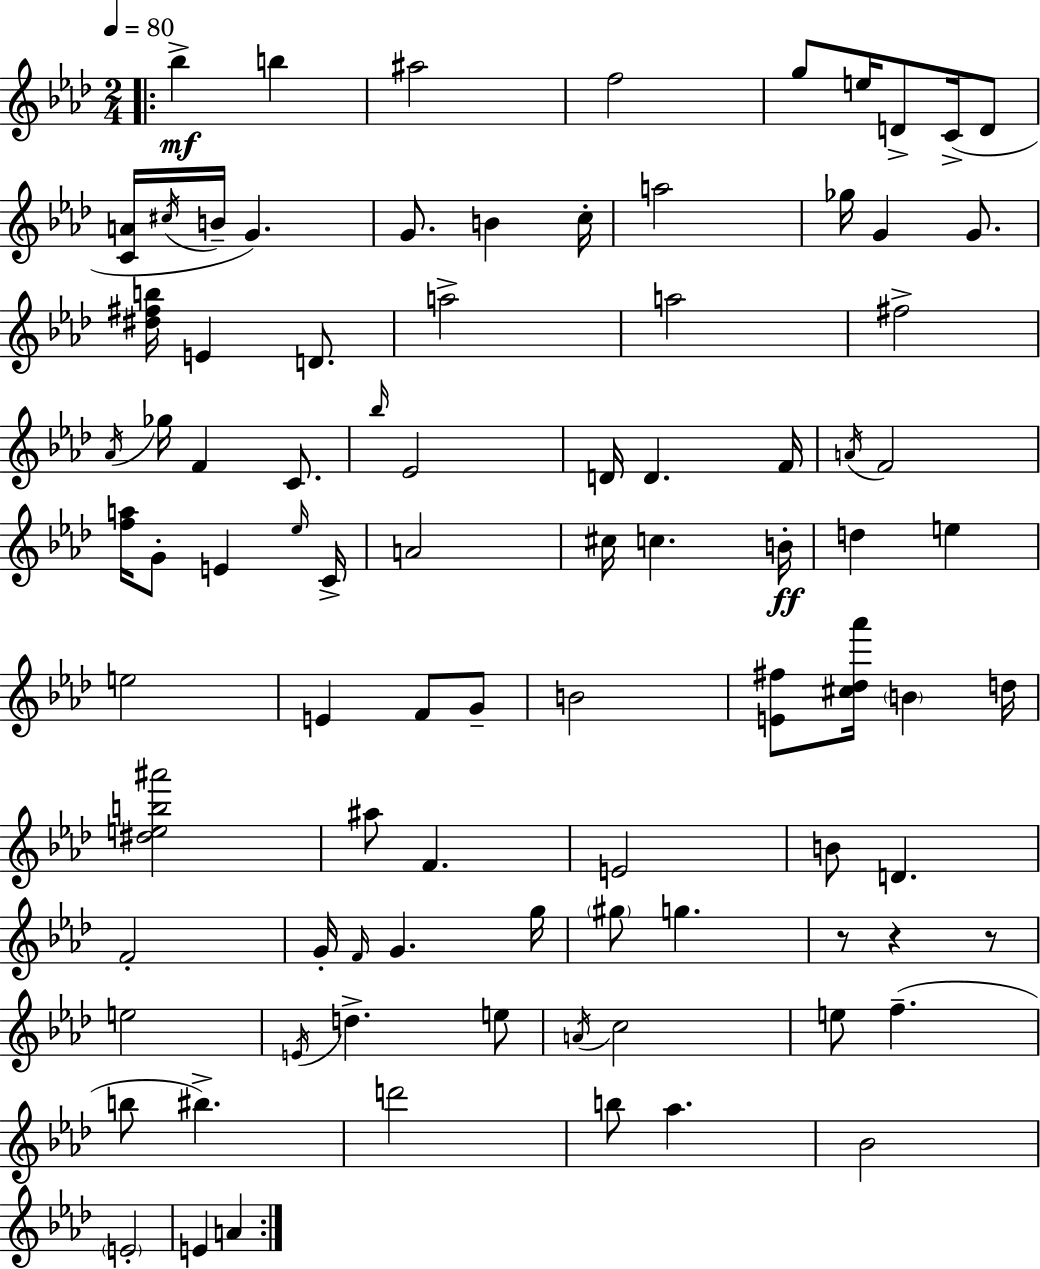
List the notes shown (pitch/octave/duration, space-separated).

Bb5/q B5/q A#5/h F5/h G5/e E5/s D4/e C4/s D4/e [C4,A4]/s {C#5/s} B4/s G4/q. G4/e. B4/q C5/s A5/h Gb5/s G4/q G4/e. [D#5,F#5,B5]/s E4/q D4/e. A5/h A5/h F#5/h {Ab4/s} Gb5/s F4/q C4/e. {Bb5/s} Eb4/h D4/s D4/q. F4/s {A4/s} F4/h [F5,A5]/s G4/e E4/q {Eb5/s} C4/s A4/h C#5/s C5/q. B4/s D5/q E5/q E5/h E4/q F4/e G4/e B4/h [E4,F#5]/e [C#5,Db5,Ab6]/s B4/q D5/s [D#5,E5,B5,A#6]/h A#5/e F4/q. E4/h B4/e D4/q. F4/h G4/s {F4/s} G4/q. G5/s G#5/e G5/q. R/e R/q R/e E5/h {E4/s} D5/q. E5/e {A4/s} C5/h E5/e F5/q. B5/e B#5/q. D6/h B5/e Ab5/q. Bb4/h E4/h E4/q A4/q